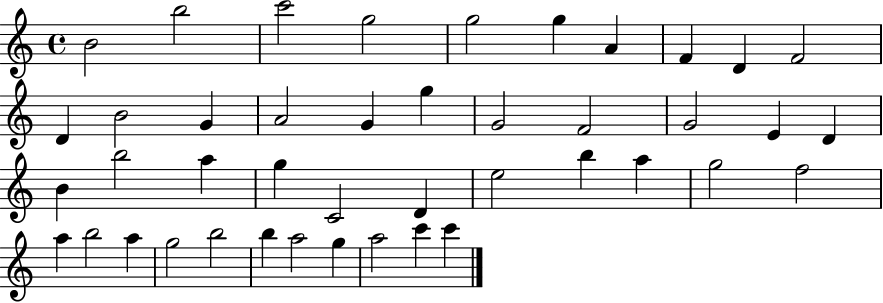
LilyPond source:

{
  \clef treble
  \time 4/4
  \defaultTimeSignature
  \key c \major
  b'2 b''2 | c'''2 g''2 | g''2 g''4 a'4 | f'4 d'4 f'2 | \break d'4 b'2 g'4 | a'2 g'4 g''4 | g'2 f'2 | g'2 e'4 d'4 | \break b'4 b''2 a''4 | g''4 c'2 d'4 | e''2 b''4 a''4 | g''2 f''2 | \break a''4 b''2 a''4 | g''2 b''2 | b''4 a''2 g''4 | a''2 c'''4 c'''4 | \break \bar "|."
}